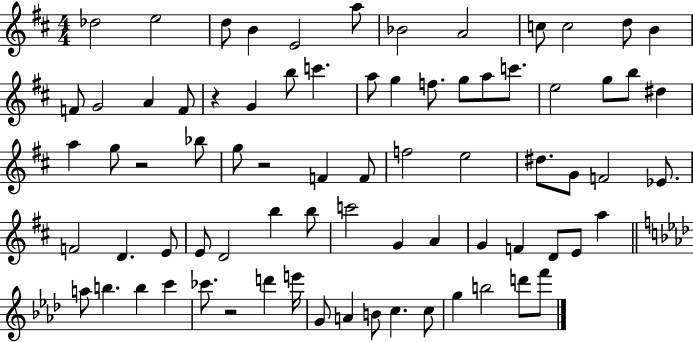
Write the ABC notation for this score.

X:1
T:
M:4/4
L:1/8
K:D
_d4 e4 | d B2 E4 a | _B4 A4 | =c =c4 d B2 |
=F G4 A2 =F | z2 G2 b =c'3 | a g2 =f3/2 g a =c'3/2 | e4 g b ^d2 |
a2 g z4 _b | g z4 =F2 =F | =f4 e4 | ^d3/2 G =F4 _E3/2 |
=F4 D3 E | E D4 b2 b | =c'4 G2 A2 | G2 =F2 D E a2 ||
K:Fm
=a =b3 =b2 c'2 | _c'3/2 z4 =d'2 =e'/2 | G =A2 =B c3 c | g2 =b4 =d' f' |]